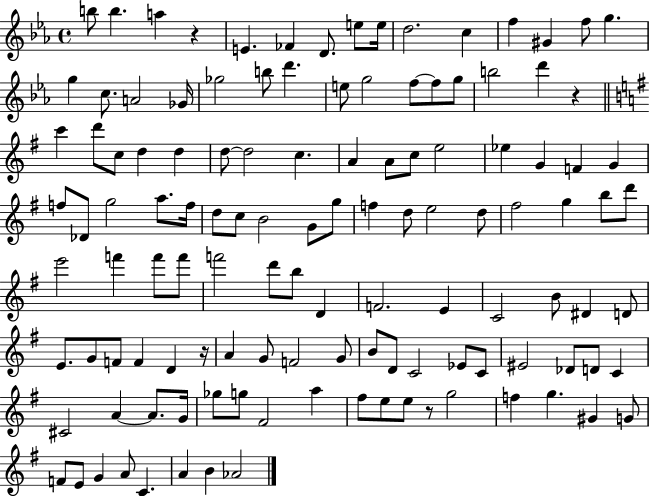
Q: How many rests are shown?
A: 4